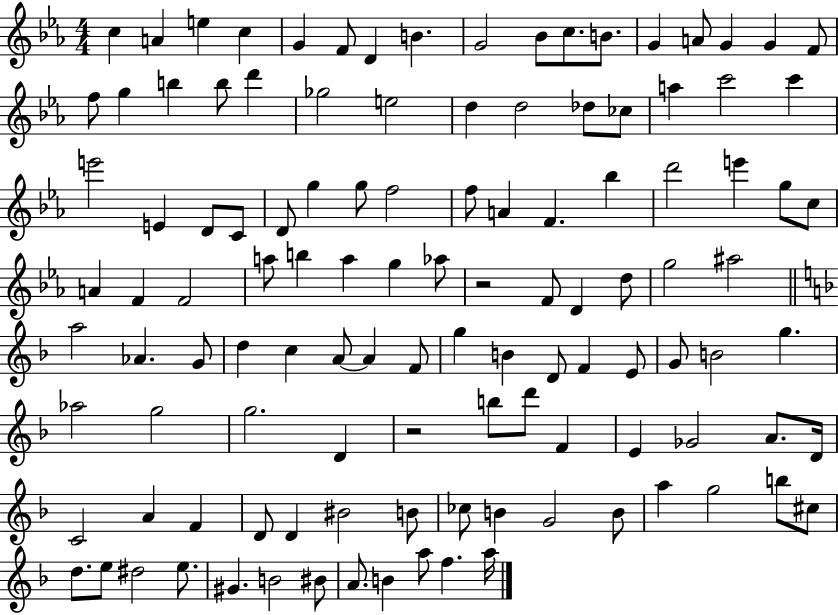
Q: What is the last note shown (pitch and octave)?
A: A5